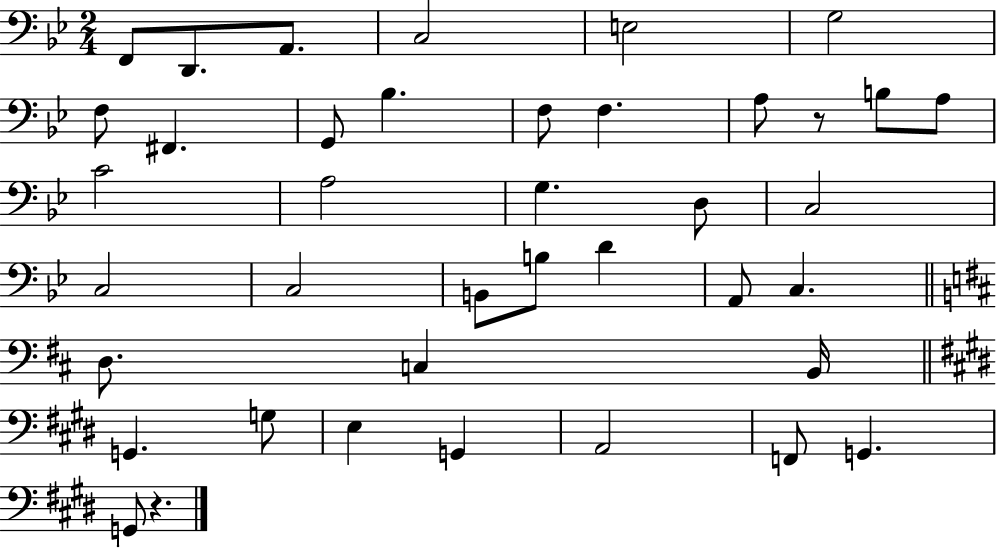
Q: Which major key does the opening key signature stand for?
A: Bb major